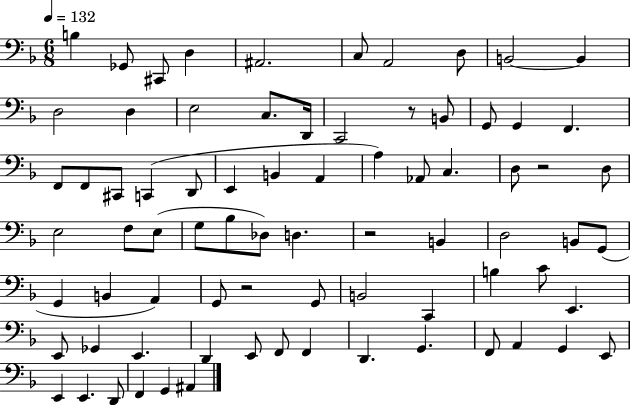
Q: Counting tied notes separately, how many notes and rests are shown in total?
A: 77